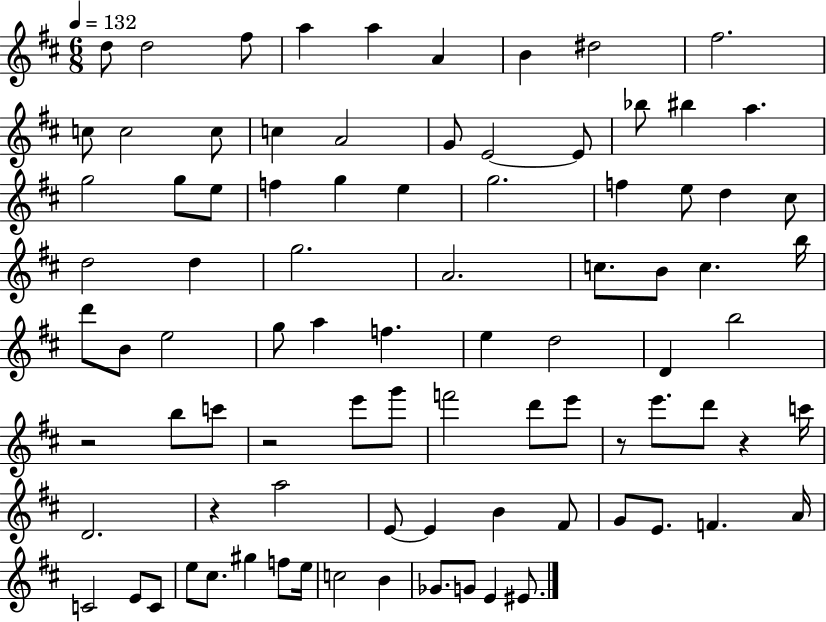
{
  \clef treble
  \numericTimeSignature
  \time 6/8
  \key d \major
  \tempo 4 = 132
  d''8 d''2 fis''8 | a''4 a''4 a'4 | b'4 dis''2 | fis''2. | \break c''8 c''2 c''8 | c''4 a'2 | g'8 e'2~ e'8 | bes''8 bis''4 a''4. | \break g''2 g''8 e''8 | f''4 g''4 e''4 | g''2. | f''4 e''8 d''4 cis''8 | \break d''2 d''4 | g''2. | a'2. | c''8. b'8 c''4. b''16 | \break d'''8 b'8 e''2 | g''8 a''4 f''4. | e''4 d''2 | d'4 b''2 | \break r2 b''8 c'''8 | r2 e'''8 g'''8 | f'''2 d'''8 e'''8 | r8 e'''8. d'''8 r4 c'''16 | \break d'2. | r4 a''2 | e'8~ e'4 b'4 fis'8 | g'8 e'8. f'4. a'16 | \break c'2 e'8 c'8 | e''8 cis''8. gis''4 f''8 e''16 | c''2 b'4 | ges'8. g'8 e'4 eis'8. | \break \bar "|."
}